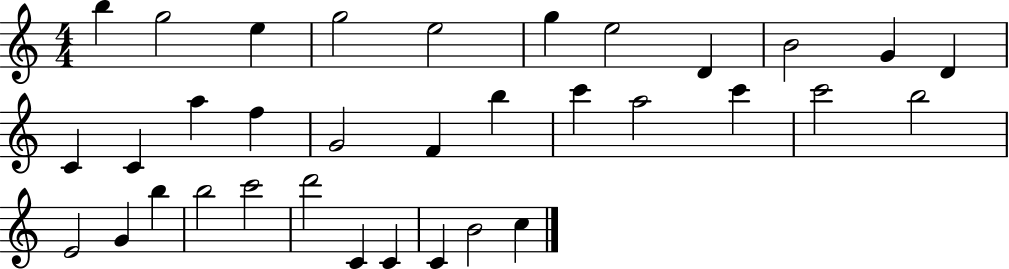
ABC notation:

X:1
T:
M:4/4
L:1/8
K:C
b2 g4 e2 | g4 e4 | g2 e4 D2 | B4 G2 D2 |
C2 C2 a2 f2 | G4 F2 b2 | c'2 a4 c'2 | c'4 b4 |
E4 G2 b2 | b4 c'4 | d'4 C2 C2 | C2 B4 c2 |]